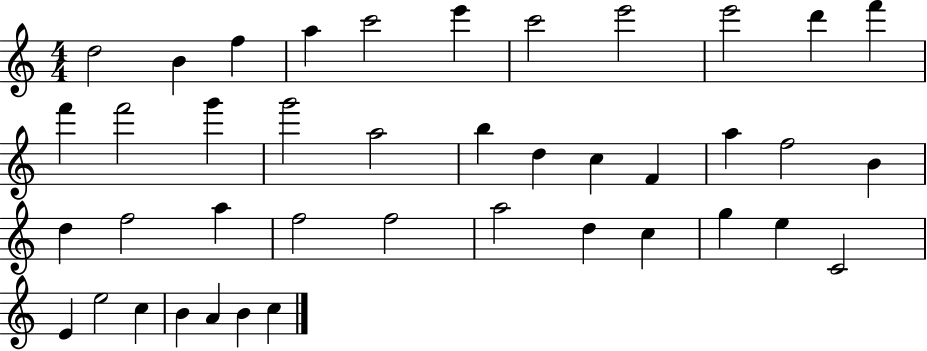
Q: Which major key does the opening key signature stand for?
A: C major